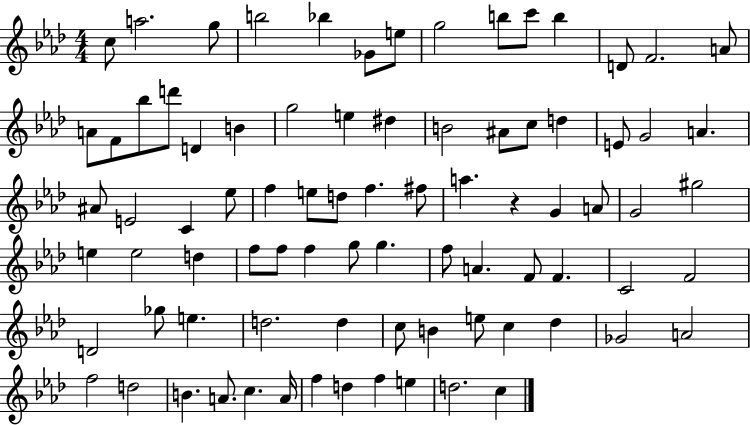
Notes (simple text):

C5/e A5/h. G5/e B5/h Bb5/q Gb4/e E5/e G5/h B5/e C6/e B5/q D4/e F4/h. A4/e A4/e F4/e Bb5/e D6/e D4/q B4/q G5/h E5/q D#5/q B4/h A#4/e C5/e D5/q E4/e G4/h A4/q. A#4/e E4/h C4/q Eb5/e F5/q E5/e D5/e F5/q. F#5/e A5/q. R/q G4/q A4/e G4/h G#5/h E5/q E5/h D5/q F5/e F5/e F5/q G5/e G5/q. F5/e A4/q. F4/e F4/q. C4/h F4/h D4/h Gb5/e E5/q. D5/h. D5/q C5/e B4/q E5/e C5/q Db5/q Gb4/h A4/h F5/h D5/h B4/q. A4/e. C5/q. A4/s F5/q D5/q F5/q E5/q D5/h. C5/q